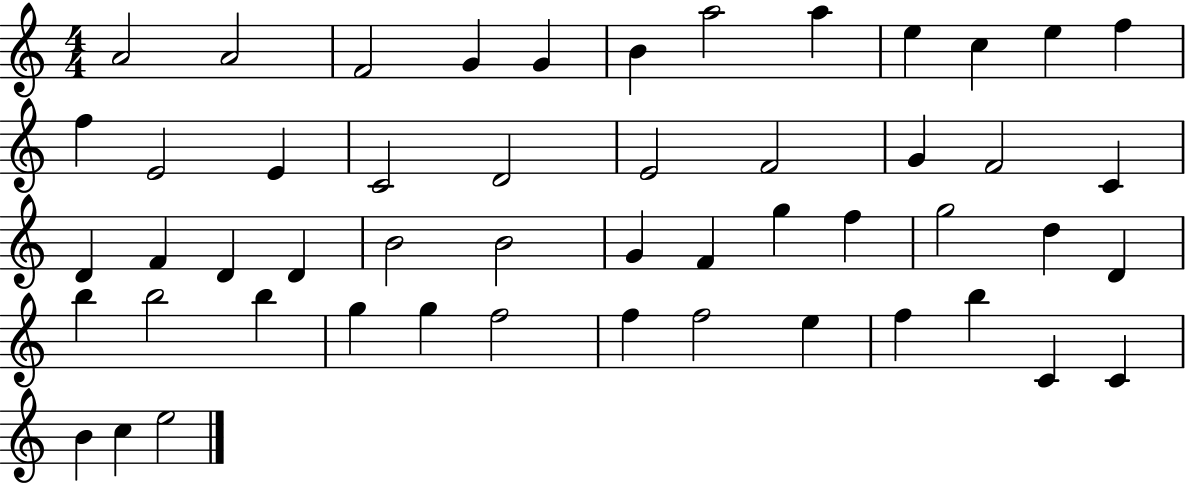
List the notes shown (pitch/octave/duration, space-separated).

A4/h A4/h F4/h G4/q G4/q B4/q A5/h A5/q E5/q C5/q E5/q F5/q F5/q E4/h E4/q C4/h D4/h E4/h F4/h G4/q F4/h C4/q D4/q F4/q D4/q D4/q B4/h B4/h G4/q F4/q G5/q F5/q G5/h D5/q D4/q B5/q B5/h B5/q G5/q G5/q F5/h F5/q F5/h E5/q F5/q B5/q C4/q C4/q B4/q C5/q E5/h